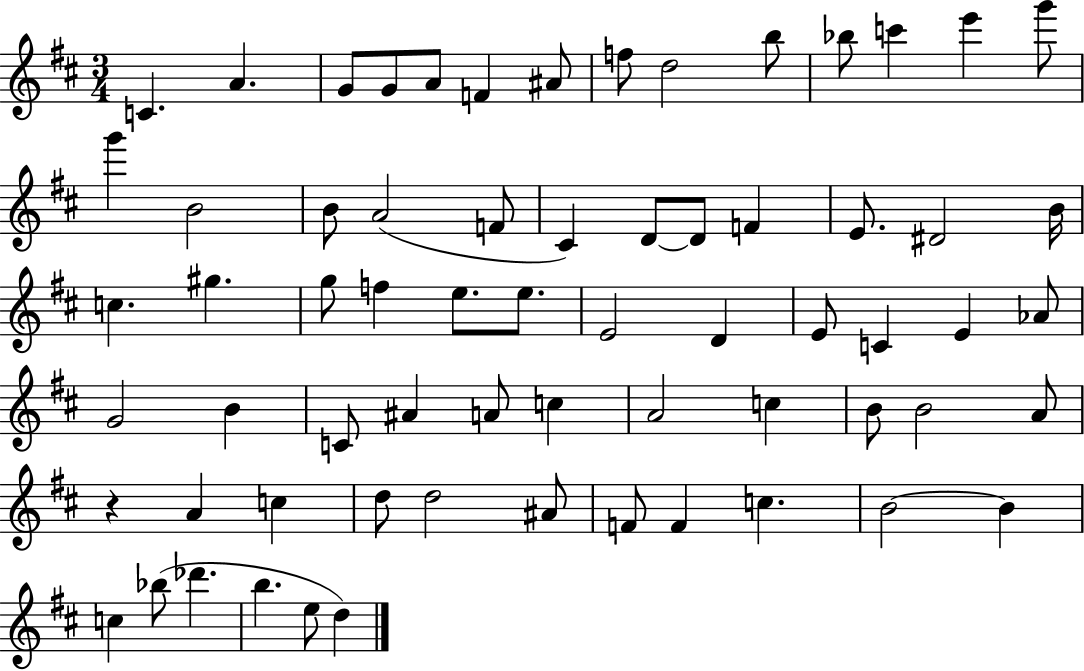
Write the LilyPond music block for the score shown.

{
  \clef treble
  \numericTimeSignature
  \time 3/4
  \key d \major
  c'4. a'4. | g'8 g'8 a'8 f'4 ais'8 | f''8 d''2 b''8 | bes''8 c'''4 e'''4 g'''8 | \break g'''4 b'2 | b'8 a'2( f'8 | cis'4) d'8~ d'8 f'4 | e'8. dis'2 b'16 | \break c''4. gis''4. | g''8 f''4 e''8. e''8. | e'2 d'4 | e'8 c'4 e'4 aes'8 | \break g'2 b'4 | c'8 ais'4 a'8 c''4 | a'2 c''4 | b'8 b'2 a'8 | \break r4 a'4 c''4 | d''8 d''2 ais'8 | f'8 f'4 c''4. | b'2~ b'4 | \break c''4 bes''8( des'''4. | b''4. e''8 d''4) | \bar "|."
}